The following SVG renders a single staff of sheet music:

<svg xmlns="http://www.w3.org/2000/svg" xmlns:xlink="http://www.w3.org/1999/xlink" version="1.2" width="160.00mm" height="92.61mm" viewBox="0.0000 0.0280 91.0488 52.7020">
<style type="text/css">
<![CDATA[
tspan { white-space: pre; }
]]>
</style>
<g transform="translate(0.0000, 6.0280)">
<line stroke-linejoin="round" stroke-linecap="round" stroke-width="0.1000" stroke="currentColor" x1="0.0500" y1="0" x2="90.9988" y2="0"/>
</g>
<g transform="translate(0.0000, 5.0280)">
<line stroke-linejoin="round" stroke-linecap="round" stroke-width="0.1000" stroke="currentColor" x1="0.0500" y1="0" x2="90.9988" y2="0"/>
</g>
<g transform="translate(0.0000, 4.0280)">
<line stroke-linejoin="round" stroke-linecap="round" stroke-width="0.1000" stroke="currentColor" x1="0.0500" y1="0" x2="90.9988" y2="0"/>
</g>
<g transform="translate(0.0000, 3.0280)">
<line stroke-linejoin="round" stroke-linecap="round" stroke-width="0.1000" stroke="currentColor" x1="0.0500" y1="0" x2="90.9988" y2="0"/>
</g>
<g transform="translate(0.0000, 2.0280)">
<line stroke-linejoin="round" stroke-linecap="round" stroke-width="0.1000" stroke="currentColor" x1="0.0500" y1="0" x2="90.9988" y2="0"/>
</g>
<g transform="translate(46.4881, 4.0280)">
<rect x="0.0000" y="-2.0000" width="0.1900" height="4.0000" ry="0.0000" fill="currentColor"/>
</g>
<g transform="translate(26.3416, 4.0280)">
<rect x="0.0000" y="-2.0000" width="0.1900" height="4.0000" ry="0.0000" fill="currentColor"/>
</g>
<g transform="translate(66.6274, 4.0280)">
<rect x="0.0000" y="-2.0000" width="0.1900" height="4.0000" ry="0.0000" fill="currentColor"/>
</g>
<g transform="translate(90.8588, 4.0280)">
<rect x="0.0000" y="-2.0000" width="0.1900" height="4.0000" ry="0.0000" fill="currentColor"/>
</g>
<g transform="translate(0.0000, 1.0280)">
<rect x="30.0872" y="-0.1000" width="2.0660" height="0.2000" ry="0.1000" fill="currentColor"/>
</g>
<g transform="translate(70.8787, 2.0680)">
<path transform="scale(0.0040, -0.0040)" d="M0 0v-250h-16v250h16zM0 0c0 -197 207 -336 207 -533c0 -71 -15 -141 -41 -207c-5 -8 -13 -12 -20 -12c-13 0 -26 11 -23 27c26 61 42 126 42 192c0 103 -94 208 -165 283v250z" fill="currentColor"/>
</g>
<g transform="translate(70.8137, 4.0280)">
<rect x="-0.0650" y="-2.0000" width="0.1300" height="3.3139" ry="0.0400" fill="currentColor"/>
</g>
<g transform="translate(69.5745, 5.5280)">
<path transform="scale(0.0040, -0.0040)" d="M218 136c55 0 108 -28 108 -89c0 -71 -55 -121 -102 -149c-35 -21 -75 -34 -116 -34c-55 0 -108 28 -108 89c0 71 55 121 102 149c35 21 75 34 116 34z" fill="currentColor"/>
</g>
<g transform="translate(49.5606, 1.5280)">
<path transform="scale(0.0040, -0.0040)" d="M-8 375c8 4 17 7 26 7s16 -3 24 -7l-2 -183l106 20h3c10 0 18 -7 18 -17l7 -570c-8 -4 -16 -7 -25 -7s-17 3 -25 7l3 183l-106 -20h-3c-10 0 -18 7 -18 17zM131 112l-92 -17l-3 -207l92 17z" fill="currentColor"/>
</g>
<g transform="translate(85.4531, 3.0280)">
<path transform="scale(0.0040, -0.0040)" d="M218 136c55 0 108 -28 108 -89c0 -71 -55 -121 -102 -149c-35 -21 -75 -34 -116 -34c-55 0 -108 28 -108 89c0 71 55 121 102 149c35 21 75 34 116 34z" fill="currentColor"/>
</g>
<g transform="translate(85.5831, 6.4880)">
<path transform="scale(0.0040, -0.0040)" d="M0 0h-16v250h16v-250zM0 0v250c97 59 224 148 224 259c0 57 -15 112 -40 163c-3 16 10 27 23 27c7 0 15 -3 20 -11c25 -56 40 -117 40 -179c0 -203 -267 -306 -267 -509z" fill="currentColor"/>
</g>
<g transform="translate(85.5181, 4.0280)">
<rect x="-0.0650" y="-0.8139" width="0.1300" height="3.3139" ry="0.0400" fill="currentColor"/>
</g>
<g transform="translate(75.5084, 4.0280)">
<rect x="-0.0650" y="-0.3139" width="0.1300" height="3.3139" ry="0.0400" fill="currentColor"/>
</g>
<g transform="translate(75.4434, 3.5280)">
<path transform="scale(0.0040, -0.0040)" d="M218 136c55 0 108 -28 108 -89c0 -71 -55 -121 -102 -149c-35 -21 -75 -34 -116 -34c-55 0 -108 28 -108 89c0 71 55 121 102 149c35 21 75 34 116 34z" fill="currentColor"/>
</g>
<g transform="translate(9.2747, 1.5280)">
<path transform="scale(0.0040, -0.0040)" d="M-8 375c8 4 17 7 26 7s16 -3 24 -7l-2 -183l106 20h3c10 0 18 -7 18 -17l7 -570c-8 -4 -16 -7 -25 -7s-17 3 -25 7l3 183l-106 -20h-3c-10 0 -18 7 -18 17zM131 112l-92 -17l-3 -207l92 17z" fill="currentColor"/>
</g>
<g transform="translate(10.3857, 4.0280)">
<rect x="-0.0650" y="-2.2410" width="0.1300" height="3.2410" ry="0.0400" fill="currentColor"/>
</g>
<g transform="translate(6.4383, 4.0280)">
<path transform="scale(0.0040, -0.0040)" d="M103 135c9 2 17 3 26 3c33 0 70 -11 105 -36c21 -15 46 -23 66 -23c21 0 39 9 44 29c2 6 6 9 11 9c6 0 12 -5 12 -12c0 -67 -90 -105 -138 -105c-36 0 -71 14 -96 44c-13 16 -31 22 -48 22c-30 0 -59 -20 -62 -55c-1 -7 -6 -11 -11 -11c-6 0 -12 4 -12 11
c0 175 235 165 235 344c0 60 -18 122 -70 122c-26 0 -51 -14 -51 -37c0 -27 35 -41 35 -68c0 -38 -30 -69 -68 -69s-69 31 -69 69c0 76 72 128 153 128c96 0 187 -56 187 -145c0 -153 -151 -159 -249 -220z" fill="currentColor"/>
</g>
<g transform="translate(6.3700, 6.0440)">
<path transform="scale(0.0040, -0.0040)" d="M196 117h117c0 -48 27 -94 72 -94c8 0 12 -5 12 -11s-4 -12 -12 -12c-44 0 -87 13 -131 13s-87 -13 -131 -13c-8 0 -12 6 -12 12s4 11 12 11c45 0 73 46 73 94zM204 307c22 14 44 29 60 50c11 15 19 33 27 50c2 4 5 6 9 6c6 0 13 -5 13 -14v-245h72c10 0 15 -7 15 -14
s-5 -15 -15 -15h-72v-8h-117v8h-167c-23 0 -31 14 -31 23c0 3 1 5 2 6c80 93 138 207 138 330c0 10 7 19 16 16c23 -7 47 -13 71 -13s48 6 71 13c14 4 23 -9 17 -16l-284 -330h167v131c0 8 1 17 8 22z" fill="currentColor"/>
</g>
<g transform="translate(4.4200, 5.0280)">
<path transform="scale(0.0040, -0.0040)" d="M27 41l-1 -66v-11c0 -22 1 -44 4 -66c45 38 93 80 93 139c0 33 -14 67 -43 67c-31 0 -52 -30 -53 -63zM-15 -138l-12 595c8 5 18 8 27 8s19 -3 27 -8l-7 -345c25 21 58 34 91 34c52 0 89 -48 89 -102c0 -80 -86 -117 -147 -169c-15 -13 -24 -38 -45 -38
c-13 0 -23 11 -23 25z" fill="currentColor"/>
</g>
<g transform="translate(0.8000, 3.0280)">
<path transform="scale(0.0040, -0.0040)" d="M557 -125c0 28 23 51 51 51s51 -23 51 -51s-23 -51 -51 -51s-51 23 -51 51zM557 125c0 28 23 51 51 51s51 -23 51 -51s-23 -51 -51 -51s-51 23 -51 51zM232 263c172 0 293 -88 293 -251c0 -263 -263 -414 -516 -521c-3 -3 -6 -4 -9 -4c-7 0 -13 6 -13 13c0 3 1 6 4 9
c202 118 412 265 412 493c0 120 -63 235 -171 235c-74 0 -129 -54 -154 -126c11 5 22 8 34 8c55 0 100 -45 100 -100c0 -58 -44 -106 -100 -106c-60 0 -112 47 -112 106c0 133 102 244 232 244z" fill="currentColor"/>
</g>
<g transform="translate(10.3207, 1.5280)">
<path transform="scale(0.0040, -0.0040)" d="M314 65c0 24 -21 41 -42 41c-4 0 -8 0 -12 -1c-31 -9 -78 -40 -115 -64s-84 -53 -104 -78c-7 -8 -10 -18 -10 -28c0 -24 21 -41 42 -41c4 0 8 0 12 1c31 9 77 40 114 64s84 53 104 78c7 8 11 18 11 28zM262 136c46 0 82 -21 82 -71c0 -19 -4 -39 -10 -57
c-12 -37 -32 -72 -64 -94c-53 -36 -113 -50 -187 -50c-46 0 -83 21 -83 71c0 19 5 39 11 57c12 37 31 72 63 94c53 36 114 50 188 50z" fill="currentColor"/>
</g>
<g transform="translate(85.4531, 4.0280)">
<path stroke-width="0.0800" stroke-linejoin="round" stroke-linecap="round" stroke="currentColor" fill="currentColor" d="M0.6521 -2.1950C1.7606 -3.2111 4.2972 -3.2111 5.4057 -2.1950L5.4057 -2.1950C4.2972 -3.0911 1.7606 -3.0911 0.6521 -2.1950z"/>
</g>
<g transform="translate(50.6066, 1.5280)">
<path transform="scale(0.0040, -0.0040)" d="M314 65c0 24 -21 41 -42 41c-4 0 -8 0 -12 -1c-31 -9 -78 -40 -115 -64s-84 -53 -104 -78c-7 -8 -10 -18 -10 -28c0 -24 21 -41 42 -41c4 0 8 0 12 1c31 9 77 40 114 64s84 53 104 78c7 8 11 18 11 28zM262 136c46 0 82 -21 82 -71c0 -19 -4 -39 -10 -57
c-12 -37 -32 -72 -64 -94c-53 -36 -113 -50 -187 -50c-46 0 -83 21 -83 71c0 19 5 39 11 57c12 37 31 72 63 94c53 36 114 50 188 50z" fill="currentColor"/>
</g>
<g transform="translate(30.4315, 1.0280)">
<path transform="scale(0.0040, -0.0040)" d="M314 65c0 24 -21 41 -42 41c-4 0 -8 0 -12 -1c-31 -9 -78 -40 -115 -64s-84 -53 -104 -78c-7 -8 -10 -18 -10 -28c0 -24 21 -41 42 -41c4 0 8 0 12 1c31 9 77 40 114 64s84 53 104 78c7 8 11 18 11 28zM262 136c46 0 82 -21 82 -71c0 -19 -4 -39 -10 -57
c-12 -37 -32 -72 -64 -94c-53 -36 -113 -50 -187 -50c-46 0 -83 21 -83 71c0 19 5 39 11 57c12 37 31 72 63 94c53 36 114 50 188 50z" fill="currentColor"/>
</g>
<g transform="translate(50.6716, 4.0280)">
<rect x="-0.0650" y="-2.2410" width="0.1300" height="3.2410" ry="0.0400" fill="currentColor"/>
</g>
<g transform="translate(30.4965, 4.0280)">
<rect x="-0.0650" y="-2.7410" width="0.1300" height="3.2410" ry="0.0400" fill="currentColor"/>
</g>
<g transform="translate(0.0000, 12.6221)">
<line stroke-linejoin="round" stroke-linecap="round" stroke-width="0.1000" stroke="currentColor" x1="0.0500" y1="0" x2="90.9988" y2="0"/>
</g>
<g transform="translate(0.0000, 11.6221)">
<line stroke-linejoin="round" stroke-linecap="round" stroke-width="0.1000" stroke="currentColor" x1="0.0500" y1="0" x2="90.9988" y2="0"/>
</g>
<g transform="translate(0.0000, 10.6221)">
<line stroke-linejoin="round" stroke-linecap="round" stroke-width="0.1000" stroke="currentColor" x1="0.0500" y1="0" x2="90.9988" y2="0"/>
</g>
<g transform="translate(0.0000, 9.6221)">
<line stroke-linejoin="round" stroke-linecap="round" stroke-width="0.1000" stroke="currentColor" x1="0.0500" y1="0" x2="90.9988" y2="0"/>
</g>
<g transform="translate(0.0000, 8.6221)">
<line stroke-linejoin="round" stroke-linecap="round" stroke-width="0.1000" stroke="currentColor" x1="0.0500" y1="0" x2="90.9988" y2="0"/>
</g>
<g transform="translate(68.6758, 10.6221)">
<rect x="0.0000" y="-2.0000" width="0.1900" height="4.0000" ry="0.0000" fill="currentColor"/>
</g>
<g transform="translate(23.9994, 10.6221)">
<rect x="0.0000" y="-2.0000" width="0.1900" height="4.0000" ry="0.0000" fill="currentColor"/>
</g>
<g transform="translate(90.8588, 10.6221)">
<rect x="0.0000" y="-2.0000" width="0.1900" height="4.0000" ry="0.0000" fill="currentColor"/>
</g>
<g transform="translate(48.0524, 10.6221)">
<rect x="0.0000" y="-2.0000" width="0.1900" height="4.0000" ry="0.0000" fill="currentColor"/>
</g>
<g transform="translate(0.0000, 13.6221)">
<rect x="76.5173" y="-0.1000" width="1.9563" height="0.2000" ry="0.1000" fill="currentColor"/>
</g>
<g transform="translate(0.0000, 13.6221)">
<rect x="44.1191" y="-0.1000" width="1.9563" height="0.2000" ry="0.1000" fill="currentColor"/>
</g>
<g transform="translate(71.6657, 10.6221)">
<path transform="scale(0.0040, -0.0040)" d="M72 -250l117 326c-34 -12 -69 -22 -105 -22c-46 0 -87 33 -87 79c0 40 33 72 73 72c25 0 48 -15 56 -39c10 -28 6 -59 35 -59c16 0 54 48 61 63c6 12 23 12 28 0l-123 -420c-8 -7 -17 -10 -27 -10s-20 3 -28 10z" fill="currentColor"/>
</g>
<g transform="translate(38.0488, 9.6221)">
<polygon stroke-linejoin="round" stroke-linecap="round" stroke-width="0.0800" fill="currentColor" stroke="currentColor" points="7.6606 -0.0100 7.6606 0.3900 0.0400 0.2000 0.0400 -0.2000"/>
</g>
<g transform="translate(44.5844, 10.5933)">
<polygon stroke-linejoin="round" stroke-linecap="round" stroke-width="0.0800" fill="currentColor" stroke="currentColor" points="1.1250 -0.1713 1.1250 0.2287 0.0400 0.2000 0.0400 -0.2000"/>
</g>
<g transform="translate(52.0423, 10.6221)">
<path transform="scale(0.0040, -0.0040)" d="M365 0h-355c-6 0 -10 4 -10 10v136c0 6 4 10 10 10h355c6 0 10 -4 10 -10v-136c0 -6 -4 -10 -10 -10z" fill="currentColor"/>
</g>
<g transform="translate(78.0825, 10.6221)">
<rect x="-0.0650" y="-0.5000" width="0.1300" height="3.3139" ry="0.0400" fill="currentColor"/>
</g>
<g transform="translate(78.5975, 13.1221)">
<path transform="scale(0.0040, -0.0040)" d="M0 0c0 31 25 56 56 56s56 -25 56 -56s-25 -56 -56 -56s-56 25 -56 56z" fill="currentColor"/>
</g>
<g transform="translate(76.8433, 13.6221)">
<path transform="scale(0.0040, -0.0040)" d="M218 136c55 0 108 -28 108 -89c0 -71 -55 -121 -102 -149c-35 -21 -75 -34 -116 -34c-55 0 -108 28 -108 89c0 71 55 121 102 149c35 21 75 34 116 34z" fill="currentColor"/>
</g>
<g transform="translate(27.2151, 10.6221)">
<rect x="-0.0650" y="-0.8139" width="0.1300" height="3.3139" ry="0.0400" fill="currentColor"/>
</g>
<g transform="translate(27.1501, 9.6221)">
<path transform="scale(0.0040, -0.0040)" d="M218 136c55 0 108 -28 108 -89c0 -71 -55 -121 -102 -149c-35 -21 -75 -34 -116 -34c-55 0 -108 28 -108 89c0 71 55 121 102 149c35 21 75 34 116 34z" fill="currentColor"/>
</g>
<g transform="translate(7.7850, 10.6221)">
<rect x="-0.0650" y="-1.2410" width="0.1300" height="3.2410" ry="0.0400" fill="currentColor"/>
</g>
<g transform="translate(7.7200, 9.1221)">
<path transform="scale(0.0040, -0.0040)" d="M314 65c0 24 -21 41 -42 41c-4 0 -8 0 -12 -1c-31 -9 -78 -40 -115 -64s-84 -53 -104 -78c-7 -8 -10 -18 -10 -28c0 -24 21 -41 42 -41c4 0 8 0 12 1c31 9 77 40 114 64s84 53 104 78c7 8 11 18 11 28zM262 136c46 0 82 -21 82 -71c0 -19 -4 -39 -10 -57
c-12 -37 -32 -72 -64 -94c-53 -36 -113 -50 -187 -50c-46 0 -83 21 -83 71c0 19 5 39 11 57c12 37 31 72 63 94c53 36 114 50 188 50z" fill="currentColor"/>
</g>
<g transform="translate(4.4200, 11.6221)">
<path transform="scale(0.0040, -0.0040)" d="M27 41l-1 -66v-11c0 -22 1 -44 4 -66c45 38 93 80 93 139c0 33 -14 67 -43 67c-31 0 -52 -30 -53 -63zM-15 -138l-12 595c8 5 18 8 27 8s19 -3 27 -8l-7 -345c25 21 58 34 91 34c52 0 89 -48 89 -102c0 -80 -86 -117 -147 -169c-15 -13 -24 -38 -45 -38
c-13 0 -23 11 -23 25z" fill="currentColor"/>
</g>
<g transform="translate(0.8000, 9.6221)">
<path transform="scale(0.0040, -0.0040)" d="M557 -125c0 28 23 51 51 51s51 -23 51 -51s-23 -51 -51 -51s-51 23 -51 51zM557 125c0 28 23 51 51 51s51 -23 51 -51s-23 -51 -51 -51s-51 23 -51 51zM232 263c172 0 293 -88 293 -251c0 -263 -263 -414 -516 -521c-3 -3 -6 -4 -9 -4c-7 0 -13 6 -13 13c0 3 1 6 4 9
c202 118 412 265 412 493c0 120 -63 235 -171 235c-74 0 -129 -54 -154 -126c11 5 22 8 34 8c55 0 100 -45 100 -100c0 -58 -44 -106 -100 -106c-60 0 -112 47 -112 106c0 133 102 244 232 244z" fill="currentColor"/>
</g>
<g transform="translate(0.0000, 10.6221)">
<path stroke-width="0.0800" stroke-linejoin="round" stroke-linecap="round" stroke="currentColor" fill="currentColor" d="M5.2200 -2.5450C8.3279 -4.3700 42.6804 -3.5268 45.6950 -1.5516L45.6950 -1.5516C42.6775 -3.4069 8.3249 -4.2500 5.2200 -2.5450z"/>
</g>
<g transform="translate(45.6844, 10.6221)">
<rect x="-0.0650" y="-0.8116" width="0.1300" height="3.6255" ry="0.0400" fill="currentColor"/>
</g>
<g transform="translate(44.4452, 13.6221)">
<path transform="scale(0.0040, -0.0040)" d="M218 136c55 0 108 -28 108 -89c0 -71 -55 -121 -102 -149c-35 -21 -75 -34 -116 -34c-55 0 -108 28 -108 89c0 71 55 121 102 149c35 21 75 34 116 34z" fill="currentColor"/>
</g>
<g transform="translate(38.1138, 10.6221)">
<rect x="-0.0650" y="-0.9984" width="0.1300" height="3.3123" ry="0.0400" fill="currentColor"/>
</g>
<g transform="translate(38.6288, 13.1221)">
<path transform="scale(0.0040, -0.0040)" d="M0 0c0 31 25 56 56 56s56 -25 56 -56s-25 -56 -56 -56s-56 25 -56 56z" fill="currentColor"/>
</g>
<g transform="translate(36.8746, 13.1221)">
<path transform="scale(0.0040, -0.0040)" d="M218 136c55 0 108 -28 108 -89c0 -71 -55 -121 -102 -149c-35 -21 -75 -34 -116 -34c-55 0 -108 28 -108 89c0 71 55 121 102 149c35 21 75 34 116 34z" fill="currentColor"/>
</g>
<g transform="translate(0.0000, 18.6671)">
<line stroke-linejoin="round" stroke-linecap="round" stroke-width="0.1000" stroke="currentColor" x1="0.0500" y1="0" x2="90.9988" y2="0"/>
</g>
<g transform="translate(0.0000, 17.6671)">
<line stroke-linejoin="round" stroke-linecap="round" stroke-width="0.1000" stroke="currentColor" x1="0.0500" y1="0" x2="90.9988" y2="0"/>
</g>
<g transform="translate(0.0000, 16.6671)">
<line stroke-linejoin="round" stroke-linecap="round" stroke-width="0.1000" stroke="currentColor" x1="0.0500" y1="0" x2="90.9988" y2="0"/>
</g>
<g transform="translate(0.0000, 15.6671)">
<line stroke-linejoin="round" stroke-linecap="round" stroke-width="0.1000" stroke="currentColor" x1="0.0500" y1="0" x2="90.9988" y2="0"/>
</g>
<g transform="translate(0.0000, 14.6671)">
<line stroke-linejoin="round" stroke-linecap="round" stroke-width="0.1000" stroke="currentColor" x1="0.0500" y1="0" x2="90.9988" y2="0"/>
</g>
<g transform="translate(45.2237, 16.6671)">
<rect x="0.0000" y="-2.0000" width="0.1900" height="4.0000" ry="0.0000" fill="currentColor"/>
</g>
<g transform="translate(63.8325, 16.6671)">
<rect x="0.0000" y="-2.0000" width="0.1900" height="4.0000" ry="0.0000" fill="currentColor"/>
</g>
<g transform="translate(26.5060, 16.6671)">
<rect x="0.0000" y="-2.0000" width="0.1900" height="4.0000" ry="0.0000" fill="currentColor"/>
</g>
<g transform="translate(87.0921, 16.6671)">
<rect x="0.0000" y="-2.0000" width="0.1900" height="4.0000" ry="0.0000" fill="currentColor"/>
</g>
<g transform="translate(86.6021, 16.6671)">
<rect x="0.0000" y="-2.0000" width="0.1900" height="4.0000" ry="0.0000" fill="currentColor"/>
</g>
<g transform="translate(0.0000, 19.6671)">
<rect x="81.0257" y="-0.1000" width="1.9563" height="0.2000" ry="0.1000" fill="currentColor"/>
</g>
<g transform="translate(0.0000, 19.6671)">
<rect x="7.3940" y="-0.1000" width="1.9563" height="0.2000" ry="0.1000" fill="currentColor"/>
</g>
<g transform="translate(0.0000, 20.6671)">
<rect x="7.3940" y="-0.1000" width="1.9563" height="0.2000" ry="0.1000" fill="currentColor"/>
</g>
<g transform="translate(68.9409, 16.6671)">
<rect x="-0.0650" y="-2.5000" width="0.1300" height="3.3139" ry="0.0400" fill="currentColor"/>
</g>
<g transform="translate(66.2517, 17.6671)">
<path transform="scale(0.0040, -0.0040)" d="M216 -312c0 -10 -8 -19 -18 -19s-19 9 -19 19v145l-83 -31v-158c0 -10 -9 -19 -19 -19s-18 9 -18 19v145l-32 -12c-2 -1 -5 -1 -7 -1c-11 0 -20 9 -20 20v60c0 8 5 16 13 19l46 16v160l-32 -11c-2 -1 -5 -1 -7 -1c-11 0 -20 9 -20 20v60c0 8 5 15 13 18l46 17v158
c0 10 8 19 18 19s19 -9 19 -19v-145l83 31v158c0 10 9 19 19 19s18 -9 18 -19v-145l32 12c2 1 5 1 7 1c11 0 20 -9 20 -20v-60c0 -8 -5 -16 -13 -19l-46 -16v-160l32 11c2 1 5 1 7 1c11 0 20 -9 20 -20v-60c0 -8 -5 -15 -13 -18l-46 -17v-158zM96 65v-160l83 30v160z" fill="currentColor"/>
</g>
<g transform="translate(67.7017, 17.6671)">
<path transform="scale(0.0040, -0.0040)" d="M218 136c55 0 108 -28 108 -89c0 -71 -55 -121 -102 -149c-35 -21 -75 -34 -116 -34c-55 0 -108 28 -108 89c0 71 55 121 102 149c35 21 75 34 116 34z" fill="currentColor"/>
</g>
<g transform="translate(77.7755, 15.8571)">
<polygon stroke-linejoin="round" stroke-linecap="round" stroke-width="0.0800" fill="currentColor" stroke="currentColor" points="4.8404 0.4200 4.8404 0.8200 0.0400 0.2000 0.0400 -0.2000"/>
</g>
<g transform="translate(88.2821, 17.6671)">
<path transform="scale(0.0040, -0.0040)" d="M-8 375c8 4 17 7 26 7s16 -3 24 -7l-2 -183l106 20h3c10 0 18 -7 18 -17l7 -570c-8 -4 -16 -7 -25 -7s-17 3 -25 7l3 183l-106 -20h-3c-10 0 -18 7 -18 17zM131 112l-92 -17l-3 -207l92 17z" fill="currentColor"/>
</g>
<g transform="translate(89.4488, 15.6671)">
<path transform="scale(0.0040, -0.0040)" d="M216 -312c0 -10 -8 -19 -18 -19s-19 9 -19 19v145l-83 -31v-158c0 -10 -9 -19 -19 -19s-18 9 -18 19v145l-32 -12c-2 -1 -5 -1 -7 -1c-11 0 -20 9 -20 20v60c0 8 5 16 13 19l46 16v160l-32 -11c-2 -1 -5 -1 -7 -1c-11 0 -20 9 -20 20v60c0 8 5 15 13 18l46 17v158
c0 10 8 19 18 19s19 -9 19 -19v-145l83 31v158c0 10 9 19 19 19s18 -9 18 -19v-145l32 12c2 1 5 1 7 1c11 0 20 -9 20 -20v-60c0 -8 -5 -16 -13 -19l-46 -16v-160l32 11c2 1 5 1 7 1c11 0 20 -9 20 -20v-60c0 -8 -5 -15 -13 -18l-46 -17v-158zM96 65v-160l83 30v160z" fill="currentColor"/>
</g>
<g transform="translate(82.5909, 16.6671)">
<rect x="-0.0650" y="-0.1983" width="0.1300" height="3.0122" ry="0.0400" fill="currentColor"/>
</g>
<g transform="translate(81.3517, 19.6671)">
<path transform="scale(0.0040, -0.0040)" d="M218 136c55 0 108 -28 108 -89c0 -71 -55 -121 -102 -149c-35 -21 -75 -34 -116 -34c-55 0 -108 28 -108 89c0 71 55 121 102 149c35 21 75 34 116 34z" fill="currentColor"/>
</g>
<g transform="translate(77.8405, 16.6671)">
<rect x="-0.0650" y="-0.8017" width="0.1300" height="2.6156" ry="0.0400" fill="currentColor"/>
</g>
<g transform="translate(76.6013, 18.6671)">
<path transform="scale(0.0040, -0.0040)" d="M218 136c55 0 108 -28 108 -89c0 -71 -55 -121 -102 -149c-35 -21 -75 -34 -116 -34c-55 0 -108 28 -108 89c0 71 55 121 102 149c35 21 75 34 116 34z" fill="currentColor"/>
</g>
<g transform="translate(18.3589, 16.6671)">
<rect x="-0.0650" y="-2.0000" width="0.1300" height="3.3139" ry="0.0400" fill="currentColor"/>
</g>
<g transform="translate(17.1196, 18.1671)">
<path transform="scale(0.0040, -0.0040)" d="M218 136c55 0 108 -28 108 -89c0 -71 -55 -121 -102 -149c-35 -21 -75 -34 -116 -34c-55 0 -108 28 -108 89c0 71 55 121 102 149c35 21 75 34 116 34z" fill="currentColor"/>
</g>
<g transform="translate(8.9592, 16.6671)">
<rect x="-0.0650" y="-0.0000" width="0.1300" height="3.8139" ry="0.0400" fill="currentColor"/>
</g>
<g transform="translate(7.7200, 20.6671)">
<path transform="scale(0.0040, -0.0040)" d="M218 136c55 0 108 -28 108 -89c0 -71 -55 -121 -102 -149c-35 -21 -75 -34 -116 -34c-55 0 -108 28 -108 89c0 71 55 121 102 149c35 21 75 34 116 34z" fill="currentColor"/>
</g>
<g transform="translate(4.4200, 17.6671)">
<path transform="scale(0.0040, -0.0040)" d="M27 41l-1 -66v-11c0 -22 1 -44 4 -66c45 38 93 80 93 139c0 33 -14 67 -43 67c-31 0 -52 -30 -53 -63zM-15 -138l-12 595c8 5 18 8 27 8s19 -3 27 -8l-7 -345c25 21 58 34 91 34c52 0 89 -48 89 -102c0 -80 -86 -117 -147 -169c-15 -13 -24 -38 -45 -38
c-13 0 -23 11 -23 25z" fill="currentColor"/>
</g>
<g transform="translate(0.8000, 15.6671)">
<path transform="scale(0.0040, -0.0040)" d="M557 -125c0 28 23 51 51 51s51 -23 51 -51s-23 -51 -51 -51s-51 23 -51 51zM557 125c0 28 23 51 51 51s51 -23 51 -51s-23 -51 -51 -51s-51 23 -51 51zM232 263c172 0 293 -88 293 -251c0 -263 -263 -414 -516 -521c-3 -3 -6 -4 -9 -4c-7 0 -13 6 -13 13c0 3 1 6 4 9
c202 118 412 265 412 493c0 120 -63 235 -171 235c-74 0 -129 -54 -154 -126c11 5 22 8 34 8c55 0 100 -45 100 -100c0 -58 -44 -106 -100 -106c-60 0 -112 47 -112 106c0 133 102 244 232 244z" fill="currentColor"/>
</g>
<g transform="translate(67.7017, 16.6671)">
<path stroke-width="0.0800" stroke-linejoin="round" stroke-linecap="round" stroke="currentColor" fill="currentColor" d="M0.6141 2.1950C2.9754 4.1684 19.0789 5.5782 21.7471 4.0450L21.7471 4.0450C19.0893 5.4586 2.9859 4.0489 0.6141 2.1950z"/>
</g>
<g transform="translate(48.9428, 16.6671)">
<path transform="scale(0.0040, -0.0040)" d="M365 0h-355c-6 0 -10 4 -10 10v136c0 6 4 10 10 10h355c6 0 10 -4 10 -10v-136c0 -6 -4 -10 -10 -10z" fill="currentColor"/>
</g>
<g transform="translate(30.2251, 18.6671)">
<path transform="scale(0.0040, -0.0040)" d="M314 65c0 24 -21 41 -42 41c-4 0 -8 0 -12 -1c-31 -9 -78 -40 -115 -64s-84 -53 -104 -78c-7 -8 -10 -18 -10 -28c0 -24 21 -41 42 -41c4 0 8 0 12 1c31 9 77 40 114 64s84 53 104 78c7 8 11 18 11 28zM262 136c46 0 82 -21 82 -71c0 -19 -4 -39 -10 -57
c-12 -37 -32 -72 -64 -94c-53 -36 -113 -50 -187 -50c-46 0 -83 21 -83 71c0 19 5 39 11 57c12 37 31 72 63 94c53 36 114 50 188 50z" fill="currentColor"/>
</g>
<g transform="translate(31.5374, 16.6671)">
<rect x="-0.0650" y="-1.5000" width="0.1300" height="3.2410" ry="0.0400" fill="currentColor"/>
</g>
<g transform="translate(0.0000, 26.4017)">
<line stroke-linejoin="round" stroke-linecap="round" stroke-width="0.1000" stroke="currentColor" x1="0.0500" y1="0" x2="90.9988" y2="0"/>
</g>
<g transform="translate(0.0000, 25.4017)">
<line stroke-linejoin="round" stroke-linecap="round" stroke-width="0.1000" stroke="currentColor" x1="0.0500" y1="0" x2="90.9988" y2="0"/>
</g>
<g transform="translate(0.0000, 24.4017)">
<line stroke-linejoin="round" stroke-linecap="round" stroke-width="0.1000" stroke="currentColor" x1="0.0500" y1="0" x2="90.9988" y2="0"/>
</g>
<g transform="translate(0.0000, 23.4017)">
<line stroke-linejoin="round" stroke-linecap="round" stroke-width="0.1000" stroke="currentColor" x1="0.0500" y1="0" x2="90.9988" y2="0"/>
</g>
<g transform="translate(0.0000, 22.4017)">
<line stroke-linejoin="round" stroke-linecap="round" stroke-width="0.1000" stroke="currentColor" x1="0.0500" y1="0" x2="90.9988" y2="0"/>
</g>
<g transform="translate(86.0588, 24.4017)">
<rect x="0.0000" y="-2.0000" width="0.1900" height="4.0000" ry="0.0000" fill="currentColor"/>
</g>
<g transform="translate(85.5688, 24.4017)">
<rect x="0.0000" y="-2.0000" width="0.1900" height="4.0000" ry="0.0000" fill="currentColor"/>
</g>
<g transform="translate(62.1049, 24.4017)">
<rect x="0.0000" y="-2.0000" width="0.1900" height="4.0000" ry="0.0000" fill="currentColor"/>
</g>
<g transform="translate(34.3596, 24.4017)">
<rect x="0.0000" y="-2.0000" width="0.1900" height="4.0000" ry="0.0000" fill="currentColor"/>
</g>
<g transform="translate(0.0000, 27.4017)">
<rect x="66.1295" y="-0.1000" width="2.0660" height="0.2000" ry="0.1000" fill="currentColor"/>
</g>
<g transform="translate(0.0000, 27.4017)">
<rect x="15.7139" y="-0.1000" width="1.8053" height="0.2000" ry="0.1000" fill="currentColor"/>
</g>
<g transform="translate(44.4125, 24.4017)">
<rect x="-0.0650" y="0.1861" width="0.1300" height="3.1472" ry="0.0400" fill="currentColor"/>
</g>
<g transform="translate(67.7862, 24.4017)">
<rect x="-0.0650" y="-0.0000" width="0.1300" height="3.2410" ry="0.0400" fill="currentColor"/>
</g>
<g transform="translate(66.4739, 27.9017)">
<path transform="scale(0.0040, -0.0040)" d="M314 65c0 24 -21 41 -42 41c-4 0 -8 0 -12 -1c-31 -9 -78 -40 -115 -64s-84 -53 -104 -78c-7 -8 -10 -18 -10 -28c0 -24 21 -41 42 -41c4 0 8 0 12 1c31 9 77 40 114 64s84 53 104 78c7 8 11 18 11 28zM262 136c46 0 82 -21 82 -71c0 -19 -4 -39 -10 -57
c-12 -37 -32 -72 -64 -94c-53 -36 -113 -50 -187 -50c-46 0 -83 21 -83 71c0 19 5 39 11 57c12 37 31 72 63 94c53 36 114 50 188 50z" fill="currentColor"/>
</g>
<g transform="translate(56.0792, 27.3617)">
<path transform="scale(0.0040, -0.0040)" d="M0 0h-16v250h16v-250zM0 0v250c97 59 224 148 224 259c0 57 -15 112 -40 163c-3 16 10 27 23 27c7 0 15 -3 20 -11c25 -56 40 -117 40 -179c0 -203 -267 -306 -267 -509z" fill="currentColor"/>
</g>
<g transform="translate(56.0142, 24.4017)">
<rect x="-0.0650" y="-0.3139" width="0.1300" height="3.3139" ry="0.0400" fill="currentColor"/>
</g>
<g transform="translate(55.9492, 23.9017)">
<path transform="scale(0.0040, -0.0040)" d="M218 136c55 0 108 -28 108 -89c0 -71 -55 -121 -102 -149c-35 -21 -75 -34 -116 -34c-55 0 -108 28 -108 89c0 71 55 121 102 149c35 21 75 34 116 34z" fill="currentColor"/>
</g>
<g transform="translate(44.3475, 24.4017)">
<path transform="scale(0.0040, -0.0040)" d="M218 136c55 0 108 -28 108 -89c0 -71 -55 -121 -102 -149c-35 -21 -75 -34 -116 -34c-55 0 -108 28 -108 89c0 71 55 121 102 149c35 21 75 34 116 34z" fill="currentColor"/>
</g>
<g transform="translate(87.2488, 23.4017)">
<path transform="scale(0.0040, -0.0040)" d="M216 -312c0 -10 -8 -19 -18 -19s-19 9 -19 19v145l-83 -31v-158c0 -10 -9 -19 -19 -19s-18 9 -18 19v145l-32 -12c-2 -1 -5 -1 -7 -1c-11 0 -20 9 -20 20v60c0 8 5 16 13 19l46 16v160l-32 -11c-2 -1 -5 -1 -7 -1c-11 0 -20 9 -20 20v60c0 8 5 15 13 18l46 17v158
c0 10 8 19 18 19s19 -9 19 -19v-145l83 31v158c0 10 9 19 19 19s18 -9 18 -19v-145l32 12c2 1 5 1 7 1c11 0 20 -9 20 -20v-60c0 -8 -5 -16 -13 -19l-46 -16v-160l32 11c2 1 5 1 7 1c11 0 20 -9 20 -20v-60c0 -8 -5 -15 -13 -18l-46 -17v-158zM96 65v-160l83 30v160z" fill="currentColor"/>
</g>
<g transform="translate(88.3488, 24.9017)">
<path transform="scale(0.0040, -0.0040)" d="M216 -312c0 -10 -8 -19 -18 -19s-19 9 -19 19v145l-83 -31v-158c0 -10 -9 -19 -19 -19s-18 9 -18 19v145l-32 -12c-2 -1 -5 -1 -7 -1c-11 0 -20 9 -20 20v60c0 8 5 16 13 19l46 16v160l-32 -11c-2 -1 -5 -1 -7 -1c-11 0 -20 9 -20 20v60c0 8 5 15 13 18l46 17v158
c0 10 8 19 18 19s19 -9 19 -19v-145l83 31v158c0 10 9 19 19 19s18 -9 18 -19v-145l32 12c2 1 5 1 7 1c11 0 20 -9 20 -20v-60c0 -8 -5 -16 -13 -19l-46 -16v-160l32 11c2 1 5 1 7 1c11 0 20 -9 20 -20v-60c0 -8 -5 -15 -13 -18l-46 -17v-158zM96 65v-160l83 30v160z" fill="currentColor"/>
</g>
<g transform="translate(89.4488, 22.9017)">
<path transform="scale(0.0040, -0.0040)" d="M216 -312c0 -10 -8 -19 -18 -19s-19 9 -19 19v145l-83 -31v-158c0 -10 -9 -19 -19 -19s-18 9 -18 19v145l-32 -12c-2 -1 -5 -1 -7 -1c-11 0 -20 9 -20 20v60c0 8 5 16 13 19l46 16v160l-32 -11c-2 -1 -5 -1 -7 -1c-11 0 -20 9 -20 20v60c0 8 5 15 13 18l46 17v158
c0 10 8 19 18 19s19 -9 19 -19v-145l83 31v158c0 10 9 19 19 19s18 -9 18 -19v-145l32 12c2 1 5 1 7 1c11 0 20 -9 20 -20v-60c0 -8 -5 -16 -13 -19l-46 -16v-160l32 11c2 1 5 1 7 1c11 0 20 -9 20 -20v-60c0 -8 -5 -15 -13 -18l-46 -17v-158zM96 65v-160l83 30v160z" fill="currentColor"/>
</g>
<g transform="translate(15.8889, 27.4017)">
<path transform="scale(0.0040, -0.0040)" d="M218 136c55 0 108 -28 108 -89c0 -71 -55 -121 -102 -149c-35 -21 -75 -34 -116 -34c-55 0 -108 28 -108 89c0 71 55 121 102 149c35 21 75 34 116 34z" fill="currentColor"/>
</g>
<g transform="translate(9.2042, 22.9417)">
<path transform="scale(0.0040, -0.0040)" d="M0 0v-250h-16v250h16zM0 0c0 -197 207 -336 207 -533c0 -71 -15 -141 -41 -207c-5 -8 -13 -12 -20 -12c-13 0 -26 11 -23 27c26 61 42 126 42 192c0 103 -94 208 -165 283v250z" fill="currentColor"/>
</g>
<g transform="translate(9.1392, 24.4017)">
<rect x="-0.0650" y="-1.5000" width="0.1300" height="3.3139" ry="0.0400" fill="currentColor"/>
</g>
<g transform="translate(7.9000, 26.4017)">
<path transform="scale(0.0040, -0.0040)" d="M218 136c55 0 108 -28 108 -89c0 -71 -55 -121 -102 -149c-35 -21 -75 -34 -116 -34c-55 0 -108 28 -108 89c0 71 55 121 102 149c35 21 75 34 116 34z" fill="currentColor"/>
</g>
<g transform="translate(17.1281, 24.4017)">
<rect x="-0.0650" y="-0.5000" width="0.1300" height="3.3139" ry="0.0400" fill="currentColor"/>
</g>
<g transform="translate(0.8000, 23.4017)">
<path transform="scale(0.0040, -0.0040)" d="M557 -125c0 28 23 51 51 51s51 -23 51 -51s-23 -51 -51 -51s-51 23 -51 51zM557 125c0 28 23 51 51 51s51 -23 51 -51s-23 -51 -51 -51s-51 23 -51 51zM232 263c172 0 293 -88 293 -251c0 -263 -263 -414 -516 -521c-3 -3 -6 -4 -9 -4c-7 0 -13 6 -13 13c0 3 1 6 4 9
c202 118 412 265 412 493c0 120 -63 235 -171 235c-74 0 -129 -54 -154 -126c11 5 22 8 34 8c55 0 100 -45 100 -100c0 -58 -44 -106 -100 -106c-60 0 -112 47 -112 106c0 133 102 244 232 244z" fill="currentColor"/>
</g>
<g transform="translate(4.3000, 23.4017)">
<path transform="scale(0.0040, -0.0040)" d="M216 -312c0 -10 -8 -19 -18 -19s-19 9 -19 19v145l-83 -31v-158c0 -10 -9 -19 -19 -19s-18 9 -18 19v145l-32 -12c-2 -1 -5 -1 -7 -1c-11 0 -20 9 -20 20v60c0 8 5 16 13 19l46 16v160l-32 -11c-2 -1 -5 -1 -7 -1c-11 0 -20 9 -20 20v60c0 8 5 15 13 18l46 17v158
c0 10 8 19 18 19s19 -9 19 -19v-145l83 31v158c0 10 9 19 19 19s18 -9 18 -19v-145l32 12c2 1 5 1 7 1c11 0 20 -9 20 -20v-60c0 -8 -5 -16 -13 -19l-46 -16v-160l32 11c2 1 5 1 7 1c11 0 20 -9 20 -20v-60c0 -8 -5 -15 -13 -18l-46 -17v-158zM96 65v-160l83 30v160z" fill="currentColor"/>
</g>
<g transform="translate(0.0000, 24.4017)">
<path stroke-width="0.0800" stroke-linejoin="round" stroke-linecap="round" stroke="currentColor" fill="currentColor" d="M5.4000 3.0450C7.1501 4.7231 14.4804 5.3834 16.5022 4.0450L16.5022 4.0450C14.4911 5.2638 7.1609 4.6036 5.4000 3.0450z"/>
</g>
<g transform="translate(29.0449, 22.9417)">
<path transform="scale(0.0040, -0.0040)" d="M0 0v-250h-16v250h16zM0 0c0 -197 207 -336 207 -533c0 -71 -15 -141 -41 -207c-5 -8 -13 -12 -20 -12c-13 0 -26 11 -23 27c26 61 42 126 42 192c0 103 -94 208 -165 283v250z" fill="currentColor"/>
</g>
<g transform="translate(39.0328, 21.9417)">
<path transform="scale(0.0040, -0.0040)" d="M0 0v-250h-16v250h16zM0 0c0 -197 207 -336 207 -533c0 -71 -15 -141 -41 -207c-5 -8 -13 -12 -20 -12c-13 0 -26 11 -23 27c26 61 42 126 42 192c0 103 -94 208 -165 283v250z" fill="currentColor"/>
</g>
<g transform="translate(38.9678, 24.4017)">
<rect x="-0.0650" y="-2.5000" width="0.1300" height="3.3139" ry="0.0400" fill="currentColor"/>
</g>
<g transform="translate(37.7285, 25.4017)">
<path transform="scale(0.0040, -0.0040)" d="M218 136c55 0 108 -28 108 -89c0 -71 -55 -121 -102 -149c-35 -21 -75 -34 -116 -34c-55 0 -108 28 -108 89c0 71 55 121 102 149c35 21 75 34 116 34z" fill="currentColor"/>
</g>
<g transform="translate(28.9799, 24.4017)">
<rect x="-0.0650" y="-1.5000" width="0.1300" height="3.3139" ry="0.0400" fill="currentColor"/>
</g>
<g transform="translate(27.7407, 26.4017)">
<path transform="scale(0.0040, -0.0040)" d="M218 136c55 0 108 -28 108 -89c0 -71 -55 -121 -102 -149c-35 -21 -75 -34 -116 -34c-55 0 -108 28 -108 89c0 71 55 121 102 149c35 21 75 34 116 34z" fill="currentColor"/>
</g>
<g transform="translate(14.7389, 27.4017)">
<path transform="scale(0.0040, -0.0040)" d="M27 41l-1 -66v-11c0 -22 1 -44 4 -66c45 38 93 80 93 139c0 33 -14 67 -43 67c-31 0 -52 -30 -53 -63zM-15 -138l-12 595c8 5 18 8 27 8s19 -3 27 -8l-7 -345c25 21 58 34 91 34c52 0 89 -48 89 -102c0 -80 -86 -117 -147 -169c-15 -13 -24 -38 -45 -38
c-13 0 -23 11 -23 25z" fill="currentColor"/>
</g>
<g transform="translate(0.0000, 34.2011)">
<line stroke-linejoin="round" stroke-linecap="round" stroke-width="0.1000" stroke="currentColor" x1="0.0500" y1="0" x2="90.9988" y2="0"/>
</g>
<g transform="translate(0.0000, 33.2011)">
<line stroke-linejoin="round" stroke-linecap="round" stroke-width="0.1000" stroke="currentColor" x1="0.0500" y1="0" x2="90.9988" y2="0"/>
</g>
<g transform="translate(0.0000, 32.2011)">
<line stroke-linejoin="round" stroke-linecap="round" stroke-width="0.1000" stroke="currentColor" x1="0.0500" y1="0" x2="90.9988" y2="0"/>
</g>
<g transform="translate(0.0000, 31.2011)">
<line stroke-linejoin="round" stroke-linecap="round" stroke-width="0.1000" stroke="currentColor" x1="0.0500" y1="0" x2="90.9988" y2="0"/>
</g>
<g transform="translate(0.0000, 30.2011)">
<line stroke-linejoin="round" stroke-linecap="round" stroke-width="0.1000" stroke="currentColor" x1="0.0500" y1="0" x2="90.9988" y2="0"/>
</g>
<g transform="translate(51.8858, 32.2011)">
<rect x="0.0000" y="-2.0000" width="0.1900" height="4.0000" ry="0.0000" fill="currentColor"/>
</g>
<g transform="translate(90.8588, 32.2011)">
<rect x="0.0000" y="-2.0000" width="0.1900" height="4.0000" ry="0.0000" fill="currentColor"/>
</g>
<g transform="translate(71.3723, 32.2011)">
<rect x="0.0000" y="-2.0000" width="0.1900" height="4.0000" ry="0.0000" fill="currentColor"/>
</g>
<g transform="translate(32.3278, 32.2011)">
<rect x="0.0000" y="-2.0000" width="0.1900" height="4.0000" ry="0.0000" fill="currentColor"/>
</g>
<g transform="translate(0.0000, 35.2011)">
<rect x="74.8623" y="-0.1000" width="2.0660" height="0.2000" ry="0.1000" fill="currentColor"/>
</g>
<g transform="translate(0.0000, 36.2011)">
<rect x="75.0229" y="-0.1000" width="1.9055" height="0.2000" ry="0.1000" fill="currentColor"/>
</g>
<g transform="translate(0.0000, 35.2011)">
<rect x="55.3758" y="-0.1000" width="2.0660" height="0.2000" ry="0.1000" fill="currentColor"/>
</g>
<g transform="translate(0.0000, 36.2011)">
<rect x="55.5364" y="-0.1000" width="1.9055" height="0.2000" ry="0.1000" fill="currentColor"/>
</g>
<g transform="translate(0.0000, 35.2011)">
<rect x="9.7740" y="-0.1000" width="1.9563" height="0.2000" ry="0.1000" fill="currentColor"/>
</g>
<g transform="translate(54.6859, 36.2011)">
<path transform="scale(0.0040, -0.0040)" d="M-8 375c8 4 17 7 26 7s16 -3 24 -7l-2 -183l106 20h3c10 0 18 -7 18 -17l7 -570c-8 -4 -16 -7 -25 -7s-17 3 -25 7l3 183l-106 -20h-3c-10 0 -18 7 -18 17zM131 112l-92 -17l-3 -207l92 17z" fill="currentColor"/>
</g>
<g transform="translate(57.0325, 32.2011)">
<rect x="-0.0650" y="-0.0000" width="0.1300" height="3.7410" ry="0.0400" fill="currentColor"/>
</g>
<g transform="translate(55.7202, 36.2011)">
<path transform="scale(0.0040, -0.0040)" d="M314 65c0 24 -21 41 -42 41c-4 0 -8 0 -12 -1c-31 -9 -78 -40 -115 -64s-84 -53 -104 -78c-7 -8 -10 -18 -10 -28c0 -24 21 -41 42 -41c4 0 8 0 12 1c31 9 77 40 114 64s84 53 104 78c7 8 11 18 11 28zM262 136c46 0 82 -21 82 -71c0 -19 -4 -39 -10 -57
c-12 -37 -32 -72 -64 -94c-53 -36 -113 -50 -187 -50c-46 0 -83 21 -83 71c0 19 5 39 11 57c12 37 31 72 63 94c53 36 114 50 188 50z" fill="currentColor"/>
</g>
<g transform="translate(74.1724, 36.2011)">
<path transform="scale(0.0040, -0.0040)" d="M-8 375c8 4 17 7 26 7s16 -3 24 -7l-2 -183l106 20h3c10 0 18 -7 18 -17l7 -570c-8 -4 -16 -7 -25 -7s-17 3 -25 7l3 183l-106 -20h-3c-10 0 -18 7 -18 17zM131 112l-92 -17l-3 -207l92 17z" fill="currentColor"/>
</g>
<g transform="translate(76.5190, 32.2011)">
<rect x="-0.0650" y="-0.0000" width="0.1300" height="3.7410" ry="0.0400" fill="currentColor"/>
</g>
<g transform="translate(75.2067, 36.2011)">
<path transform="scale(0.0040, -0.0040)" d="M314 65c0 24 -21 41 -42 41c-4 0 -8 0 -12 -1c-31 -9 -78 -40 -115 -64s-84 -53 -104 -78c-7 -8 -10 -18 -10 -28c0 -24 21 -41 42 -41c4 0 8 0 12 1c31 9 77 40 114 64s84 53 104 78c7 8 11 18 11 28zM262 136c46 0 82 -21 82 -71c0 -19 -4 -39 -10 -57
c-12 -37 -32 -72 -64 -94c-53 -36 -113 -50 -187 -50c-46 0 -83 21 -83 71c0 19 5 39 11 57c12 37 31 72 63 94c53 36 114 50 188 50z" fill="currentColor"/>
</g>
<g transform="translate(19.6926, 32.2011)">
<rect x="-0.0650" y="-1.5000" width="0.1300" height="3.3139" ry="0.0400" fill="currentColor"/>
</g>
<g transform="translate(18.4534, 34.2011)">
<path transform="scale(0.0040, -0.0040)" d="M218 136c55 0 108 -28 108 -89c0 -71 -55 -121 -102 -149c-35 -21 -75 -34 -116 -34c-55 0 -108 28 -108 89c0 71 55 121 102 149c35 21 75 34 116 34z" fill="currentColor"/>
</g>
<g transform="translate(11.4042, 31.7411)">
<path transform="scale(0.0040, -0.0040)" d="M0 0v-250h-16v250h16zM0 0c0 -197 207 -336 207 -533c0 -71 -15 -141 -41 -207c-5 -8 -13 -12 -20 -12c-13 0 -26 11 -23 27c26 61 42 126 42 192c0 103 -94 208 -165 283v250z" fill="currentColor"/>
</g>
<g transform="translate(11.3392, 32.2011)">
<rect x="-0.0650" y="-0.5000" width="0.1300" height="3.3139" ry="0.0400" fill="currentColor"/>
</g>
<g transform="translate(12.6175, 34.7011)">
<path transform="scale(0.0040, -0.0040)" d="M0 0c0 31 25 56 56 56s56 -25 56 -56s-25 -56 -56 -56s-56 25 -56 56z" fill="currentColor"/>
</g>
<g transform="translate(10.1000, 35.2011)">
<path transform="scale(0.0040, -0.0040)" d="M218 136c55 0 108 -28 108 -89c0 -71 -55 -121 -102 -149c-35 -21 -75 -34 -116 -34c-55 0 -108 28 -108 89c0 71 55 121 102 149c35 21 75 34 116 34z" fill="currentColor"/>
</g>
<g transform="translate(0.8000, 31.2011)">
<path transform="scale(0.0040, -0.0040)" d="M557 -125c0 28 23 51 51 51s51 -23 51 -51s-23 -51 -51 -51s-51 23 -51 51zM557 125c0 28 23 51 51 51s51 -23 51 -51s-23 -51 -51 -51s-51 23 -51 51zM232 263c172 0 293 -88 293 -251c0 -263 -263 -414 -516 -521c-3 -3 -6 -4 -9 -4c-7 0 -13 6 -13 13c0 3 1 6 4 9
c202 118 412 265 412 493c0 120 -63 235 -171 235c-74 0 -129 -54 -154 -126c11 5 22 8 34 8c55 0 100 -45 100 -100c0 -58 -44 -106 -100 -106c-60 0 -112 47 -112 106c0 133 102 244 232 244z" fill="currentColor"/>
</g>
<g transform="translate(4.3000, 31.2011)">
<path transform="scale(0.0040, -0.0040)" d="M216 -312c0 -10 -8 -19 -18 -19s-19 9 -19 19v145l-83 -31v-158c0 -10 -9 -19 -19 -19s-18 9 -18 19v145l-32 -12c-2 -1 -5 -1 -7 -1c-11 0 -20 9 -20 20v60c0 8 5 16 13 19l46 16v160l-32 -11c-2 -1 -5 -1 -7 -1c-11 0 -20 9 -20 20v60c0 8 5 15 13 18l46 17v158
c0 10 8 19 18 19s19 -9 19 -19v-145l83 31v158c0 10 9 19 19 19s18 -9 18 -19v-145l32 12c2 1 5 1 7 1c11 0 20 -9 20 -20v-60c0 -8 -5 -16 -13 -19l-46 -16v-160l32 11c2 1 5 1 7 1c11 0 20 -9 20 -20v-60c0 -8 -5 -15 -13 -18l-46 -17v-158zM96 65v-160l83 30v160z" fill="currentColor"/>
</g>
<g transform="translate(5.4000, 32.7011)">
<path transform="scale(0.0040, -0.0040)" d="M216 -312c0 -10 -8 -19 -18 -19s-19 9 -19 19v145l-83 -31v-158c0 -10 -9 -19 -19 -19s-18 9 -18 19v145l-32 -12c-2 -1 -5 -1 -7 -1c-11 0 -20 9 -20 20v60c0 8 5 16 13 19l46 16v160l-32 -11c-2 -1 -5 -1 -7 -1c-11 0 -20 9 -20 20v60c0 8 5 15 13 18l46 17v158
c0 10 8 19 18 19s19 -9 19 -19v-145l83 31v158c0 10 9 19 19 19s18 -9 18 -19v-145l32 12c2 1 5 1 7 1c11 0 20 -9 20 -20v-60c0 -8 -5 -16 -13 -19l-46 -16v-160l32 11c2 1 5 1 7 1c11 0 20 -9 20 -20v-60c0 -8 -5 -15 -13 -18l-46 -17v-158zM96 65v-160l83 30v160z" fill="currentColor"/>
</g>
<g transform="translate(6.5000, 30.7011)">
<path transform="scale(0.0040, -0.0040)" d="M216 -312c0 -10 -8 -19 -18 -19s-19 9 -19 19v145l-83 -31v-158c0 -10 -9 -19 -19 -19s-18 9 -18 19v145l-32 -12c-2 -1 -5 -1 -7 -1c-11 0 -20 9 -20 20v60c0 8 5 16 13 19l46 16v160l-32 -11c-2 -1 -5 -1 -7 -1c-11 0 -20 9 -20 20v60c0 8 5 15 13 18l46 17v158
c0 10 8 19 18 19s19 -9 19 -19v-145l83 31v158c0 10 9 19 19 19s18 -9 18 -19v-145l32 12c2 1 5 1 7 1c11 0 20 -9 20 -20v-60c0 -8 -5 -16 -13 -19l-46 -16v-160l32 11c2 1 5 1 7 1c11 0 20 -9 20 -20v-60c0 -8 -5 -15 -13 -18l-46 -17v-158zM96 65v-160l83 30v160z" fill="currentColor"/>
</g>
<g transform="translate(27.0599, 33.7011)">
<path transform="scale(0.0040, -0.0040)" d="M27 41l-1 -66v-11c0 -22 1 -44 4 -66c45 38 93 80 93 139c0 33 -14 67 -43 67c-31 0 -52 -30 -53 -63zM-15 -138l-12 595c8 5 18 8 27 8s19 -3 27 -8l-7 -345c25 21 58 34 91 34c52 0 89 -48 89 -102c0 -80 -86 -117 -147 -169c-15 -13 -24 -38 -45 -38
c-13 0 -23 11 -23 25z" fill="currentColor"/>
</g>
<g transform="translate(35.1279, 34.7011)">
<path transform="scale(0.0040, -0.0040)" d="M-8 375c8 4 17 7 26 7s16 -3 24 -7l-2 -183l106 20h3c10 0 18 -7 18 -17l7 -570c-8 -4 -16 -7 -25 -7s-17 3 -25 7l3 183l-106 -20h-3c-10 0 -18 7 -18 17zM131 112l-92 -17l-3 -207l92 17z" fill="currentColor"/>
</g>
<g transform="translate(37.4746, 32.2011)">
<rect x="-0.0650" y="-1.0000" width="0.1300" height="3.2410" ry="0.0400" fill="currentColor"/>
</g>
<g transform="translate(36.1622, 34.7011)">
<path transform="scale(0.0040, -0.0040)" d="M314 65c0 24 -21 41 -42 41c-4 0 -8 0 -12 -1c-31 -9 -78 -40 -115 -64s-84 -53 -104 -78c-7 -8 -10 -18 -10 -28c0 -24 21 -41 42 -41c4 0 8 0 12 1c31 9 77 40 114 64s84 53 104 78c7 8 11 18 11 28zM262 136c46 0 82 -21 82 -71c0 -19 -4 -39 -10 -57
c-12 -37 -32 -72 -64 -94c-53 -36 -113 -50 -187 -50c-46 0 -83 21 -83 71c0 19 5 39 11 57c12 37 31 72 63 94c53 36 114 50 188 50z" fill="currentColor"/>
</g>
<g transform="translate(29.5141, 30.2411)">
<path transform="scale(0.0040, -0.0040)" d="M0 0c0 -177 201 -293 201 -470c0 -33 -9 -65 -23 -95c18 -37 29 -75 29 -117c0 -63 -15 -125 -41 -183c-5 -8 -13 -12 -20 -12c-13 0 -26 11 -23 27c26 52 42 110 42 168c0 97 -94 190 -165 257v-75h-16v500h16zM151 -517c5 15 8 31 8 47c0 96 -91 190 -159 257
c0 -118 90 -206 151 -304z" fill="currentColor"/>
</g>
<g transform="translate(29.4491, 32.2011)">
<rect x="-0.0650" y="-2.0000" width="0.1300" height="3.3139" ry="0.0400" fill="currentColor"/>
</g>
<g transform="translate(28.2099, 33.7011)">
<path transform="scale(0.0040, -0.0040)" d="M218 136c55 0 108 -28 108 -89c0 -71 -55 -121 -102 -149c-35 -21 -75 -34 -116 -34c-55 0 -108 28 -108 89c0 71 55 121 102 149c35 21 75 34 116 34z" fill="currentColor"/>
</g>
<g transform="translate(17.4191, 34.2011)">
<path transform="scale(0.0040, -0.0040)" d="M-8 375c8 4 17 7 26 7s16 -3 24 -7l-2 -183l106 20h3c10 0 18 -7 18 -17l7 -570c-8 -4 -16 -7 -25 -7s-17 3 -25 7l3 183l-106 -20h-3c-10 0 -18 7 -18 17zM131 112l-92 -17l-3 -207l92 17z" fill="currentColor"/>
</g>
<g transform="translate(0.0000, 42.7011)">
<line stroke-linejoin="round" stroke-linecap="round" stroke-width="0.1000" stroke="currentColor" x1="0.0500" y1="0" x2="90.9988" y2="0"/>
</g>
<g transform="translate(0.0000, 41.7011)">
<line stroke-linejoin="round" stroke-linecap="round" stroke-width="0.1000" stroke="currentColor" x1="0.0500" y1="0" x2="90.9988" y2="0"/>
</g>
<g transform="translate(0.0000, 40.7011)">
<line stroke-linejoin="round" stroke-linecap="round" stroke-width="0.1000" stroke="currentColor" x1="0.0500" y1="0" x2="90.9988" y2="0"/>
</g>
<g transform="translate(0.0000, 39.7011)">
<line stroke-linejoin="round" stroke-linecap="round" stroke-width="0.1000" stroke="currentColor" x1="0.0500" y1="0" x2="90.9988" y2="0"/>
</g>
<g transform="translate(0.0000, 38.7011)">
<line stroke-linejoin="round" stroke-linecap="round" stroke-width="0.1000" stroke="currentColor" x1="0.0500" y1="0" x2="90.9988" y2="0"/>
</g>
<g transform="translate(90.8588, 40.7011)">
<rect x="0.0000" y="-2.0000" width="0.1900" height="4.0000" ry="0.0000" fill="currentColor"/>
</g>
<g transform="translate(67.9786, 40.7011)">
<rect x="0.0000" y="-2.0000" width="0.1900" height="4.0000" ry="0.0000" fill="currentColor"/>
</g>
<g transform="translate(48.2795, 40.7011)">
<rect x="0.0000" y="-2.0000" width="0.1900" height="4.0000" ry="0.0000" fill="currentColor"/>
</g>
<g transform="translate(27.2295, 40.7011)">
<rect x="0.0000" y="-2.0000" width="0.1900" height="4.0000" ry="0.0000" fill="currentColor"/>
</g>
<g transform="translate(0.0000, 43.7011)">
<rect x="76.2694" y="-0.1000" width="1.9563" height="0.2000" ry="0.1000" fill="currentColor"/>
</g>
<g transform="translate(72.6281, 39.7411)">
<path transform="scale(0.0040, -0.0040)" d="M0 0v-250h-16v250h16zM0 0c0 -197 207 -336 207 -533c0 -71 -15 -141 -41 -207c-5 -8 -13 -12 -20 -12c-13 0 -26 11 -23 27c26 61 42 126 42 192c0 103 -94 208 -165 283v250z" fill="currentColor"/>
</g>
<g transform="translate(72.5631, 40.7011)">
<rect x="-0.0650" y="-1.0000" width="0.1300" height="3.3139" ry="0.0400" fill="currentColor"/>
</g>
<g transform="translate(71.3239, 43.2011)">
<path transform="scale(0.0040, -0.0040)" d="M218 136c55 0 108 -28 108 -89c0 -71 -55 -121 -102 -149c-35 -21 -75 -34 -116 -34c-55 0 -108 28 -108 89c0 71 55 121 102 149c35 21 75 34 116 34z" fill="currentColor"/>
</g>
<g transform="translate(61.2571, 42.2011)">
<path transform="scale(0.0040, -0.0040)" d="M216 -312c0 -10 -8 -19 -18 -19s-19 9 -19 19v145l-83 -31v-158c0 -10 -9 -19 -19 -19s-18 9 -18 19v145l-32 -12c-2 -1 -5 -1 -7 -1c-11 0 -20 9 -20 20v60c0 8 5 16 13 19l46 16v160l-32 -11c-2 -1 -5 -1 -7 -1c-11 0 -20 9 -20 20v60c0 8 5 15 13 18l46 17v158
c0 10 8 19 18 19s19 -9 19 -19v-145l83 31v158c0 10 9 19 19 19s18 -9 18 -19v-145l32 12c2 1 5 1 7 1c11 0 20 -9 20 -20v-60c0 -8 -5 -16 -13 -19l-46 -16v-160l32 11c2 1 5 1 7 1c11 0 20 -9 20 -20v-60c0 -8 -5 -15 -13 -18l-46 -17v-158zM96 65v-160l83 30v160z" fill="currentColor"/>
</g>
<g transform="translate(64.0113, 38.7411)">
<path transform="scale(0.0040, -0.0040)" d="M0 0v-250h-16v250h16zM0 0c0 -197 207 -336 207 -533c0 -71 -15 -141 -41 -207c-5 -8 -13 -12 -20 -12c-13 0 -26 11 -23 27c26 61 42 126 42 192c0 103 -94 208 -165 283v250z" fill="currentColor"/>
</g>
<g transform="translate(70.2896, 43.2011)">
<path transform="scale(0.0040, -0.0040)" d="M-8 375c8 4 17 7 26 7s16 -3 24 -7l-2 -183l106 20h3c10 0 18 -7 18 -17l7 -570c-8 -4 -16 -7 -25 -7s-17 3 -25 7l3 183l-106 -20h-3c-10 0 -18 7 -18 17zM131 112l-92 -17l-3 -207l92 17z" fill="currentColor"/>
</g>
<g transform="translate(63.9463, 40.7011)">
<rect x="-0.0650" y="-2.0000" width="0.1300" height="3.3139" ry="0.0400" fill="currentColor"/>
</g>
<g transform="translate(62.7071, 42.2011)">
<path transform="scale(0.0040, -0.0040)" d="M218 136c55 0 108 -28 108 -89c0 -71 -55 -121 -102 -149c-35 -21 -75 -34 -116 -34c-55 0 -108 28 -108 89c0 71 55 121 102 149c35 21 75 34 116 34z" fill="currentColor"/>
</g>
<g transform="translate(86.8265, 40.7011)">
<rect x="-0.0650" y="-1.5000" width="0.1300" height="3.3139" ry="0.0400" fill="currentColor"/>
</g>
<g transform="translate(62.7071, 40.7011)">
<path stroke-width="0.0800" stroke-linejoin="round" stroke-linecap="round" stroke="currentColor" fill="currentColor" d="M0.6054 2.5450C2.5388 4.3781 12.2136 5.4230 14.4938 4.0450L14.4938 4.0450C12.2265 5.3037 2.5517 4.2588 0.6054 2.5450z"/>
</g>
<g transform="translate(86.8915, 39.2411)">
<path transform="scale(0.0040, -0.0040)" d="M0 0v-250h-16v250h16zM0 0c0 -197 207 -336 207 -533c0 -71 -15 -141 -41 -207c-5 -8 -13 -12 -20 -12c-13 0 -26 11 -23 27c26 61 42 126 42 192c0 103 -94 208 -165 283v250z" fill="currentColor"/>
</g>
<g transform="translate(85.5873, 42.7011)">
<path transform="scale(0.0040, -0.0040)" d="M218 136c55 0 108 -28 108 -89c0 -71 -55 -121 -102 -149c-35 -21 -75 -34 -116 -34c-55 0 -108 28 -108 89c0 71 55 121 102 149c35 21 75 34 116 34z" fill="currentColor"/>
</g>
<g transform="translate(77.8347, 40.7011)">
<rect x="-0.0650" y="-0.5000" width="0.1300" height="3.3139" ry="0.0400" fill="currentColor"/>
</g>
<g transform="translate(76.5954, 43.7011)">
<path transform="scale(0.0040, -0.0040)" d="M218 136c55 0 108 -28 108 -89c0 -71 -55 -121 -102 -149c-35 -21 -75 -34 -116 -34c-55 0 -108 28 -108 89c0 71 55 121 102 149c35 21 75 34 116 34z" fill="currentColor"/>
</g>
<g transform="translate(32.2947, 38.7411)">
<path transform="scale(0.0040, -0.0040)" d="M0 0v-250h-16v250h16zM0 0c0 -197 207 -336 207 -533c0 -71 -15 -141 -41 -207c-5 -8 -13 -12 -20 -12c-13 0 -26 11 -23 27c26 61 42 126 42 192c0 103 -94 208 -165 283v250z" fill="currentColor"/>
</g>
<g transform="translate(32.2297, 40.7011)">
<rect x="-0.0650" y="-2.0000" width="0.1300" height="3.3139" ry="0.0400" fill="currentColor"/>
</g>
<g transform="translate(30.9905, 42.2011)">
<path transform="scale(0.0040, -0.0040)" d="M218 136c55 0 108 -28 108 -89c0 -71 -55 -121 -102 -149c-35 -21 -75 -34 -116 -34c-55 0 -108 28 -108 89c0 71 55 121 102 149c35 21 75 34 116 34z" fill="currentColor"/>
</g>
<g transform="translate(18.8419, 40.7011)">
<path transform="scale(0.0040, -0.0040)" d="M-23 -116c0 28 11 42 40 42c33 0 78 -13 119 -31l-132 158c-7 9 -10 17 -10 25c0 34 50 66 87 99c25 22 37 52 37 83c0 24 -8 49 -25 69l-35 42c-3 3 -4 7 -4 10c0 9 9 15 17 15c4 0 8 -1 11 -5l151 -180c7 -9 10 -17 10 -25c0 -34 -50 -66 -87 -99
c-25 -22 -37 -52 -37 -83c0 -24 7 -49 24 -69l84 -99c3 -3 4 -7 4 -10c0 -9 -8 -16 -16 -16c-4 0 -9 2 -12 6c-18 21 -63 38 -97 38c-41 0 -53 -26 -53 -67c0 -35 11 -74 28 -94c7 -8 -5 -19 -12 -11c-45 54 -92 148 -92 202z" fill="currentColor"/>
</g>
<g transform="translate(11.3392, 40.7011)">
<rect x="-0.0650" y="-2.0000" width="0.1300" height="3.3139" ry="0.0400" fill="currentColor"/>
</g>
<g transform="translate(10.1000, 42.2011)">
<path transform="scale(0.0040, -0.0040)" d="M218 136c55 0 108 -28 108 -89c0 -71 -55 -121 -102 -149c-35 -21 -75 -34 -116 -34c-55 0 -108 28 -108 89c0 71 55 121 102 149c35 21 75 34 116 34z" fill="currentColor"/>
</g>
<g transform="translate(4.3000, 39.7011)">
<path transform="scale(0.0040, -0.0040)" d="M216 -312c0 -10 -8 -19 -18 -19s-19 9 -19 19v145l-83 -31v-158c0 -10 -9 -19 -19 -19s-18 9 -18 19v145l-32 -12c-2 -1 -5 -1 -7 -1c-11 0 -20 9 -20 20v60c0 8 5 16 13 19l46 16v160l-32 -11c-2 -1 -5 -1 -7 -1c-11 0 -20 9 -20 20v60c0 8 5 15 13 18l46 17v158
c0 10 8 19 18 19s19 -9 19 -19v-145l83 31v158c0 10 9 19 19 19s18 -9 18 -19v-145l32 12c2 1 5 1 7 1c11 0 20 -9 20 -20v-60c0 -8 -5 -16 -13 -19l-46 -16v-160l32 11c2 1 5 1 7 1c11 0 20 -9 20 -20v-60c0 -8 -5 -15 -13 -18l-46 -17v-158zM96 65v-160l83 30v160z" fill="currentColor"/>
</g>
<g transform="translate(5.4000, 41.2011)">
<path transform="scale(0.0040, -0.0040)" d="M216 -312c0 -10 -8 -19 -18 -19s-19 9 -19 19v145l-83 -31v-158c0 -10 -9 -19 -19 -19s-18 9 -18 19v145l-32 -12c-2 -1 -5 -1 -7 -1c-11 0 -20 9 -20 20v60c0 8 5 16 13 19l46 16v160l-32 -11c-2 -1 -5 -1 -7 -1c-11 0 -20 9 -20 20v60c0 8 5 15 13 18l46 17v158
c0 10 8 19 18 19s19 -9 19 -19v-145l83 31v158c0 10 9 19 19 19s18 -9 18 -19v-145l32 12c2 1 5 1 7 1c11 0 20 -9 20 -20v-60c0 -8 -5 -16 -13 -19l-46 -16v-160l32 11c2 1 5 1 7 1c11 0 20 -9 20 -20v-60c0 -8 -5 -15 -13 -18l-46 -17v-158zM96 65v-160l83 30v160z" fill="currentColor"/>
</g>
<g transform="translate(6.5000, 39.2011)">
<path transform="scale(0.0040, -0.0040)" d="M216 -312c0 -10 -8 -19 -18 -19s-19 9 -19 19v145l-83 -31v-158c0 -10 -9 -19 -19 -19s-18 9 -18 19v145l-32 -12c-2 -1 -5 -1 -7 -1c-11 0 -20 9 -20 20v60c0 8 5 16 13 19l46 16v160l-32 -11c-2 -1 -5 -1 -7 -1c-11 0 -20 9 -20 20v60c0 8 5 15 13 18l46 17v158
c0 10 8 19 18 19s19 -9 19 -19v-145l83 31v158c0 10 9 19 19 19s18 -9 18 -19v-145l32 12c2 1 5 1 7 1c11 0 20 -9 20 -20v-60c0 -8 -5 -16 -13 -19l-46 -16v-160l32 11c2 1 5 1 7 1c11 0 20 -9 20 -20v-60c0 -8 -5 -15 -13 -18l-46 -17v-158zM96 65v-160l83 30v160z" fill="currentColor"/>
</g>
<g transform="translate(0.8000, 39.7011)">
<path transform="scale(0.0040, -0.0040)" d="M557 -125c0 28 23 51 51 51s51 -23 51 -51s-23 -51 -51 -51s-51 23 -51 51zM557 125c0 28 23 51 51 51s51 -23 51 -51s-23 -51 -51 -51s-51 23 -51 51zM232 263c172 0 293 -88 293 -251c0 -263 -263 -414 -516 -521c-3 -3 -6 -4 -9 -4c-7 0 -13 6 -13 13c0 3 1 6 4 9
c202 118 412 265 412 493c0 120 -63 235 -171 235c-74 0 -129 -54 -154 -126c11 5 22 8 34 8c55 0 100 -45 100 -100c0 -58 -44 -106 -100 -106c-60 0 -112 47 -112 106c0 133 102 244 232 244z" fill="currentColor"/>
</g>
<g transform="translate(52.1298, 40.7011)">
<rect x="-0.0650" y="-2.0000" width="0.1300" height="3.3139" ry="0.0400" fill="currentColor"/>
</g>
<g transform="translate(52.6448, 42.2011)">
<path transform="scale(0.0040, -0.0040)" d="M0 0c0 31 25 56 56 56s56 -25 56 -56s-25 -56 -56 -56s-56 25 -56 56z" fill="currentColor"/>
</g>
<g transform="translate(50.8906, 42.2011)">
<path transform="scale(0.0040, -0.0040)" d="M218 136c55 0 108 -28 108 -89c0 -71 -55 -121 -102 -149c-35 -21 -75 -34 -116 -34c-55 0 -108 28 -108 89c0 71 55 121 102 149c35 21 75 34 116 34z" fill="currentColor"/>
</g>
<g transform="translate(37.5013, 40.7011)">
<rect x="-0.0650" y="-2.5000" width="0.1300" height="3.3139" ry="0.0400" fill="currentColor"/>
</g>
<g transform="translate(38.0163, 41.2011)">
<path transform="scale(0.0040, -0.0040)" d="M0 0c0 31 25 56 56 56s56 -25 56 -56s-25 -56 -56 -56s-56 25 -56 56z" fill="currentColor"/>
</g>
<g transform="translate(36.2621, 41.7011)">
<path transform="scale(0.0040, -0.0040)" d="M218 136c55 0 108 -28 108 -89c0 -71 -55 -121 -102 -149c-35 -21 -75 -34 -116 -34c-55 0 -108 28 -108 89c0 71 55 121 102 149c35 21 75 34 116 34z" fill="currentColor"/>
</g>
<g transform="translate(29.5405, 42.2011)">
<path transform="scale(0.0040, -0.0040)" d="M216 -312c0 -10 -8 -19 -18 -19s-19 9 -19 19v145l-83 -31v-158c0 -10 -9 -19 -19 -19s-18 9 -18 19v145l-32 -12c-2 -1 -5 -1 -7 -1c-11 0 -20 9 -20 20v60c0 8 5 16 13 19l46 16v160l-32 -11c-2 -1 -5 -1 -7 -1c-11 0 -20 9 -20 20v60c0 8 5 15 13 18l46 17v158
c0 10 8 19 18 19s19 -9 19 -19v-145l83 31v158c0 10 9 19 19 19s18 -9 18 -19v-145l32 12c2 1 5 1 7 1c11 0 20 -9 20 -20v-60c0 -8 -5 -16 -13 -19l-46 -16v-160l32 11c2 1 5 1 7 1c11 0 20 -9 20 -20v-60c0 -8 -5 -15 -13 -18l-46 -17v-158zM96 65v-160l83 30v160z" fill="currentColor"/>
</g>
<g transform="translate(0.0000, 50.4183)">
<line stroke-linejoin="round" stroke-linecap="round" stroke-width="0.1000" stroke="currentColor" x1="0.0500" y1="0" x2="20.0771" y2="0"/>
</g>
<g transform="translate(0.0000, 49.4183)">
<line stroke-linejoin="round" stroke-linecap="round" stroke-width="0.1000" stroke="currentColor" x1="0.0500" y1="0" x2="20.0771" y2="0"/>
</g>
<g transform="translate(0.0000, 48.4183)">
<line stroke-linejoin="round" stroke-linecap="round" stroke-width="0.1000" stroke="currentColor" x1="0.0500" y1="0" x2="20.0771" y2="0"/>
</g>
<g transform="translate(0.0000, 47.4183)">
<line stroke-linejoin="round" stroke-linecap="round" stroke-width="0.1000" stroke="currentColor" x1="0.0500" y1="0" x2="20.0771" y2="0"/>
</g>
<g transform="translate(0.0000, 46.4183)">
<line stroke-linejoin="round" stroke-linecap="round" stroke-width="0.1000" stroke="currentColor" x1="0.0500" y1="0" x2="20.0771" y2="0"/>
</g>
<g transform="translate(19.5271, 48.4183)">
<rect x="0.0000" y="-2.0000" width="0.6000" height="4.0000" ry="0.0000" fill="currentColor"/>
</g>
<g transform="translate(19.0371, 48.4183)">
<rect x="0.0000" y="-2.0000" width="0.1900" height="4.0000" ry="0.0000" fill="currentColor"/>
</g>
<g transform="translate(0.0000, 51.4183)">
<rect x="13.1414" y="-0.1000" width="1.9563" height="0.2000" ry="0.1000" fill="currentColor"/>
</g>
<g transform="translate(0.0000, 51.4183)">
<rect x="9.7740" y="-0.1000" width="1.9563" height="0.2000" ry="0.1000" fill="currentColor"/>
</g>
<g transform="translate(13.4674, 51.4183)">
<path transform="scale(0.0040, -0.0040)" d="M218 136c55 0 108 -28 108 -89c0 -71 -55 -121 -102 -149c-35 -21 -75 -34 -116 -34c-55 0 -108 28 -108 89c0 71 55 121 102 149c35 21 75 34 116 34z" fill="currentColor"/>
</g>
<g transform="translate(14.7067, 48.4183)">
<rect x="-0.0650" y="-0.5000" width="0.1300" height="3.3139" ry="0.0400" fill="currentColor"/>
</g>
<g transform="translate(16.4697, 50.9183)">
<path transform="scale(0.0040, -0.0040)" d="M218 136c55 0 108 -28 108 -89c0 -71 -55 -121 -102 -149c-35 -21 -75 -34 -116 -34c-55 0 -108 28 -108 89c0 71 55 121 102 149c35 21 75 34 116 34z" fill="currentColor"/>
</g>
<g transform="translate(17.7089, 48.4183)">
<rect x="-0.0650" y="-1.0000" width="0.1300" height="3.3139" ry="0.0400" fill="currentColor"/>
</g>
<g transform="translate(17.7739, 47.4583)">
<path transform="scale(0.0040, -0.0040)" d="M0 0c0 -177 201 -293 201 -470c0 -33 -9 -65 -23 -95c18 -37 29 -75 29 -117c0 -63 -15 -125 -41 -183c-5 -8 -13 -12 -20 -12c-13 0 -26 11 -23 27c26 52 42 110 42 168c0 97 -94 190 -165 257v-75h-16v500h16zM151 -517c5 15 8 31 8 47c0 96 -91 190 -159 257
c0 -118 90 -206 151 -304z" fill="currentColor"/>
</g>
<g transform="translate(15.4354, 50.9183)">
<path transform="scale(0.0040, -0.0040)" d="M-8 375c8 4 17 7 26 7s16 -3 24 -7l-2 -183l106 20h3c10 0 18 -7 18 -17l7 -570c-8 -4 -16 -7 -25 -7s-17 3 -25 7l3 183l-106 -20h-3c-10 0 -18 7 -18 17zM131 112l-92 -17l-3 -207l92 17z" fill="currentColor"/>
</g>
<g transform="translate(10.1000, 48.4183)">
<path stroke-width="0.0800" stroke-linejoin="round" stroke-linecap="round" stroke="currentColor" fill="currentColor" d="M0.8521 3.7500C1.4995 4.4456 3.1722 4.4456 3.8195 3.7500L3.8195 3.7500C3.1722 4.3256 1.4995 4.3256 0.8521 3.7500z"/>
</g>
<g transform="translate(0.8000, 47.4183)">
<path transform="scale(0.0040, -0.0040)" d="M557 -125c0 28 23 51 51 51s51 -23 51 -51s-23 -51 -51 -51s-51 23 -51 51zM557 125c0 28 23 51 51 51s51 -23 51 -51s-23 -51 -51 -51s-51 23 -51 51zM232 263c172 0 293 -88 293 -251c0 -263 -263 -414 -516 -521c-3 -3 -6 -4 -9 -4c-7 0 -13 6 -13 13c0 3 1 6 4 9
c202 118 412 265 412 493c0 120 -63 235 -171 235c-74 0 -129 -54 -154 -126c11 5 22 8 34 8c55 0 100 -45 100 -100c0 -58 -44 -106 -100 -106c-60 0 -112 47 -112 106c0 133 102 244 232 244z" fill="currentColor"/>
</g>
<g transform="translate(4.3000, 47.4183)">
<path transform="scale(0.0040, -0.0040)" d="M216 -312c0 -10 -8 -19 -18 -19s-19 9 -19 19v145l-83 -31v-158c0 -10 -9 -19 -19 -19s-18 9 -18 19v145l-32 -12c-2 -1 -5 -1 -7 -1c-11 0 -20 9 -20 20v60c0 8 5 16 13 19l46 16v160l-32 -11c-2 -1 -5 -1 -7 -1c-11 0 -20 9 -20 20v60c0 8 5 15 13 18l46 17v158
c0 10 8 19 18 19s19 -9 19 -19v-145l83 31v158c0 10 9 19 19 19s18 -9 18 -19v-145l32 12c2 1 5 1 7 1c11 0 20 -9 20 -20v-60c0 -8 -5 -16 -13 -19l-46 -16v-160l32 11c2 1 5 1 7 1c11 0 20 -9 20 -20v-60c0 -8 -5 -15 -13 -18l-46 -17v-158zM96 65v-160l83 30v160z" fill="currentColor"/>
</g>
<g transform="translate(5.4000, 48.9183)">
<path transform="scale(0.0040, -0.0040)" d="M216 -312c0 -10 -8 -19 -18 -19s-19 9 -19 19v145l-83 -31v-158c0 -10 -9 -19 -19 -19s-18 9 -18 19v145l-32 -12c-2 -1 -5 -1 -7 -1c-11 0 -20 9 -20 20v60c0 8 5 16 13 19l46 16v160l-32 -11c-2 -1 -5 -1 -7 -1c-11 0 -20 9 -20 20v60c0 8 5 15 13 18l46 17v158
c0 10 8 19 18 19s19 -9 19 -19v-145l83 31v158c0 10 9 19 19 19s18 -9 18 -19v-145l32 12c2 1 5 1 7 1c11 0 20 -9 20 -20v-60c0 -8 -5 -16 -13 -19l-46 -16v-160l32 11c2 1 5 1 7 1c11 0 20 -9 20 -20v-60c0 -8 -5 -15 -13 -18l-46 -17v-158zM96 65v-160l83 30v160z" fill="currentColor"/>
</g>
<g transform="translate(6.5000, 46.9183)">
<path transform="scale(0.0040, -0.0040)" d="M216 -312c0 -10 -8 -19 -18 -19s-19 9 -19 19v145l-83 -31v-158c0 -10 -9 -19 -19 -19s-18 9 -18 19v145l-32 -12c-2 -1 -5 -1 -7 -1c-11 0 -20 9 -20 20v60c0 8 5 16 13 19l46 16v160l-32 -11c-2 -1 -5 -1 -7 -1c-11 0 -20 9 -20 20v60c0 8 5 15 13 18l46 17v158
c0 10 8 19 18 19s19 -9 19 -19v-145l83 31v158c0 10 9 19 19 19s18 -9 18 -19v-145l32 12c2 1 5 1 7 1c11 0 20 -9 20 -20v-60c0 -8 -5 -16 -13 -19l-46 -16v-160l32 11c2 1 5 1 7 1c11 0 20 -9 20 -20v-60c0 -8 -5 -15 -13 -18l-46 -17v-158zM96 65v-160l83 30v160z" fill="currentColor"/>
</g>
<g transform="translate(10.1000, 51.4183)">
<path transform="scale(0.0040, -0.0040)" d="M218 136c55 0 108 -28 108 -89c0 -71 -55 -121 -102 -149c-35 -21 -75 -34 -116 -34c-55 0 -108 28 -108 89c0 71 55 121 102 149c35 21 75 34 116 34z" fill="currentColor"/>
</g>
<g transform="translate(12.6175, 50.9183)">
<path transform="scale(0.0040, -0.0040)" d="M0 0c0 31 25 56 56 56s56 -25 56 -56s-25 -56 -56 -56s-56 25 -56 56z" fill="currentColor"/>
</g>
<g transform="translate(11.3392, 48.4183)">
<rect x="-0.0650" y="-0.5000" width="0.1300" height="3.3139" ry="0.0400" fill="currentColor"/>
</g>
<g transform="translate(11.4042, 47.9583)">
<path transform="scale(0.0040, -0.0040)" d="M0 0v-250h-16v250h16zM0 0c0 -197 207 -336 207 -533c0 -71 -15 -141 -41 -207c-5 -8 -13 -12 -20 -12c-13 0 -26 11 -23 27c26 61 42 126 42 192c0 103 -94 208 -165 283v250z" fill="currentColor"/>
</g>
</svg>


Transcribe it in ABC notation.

X:1
T:
M:2/4
L:1/8
K:F clef=bass
=B,4 | C4 | =B,4 | A,, E,2 (F, |
G,4 | F,2 F,,3/2 E,,/2) | z4 | z E,,3 |
C,,2 A,,2 | G,,4 | z4 | (^B,,2 G,, E,, ||
K:Em clef=bass
G,, _E,,2) G,, | B,, D,2 E, | D,,4 ||
K:A clef=bass
E,,3/2 =G,,2 _A,,/2 | =F,,4 | =C,,4 | =C,,4 |
A,,2 z2 | ^A,, B,,3 | A,,3 (^A,, | =F,, E,,2) G,, |
E,,3/2- E,,2 =F,,/2 |]